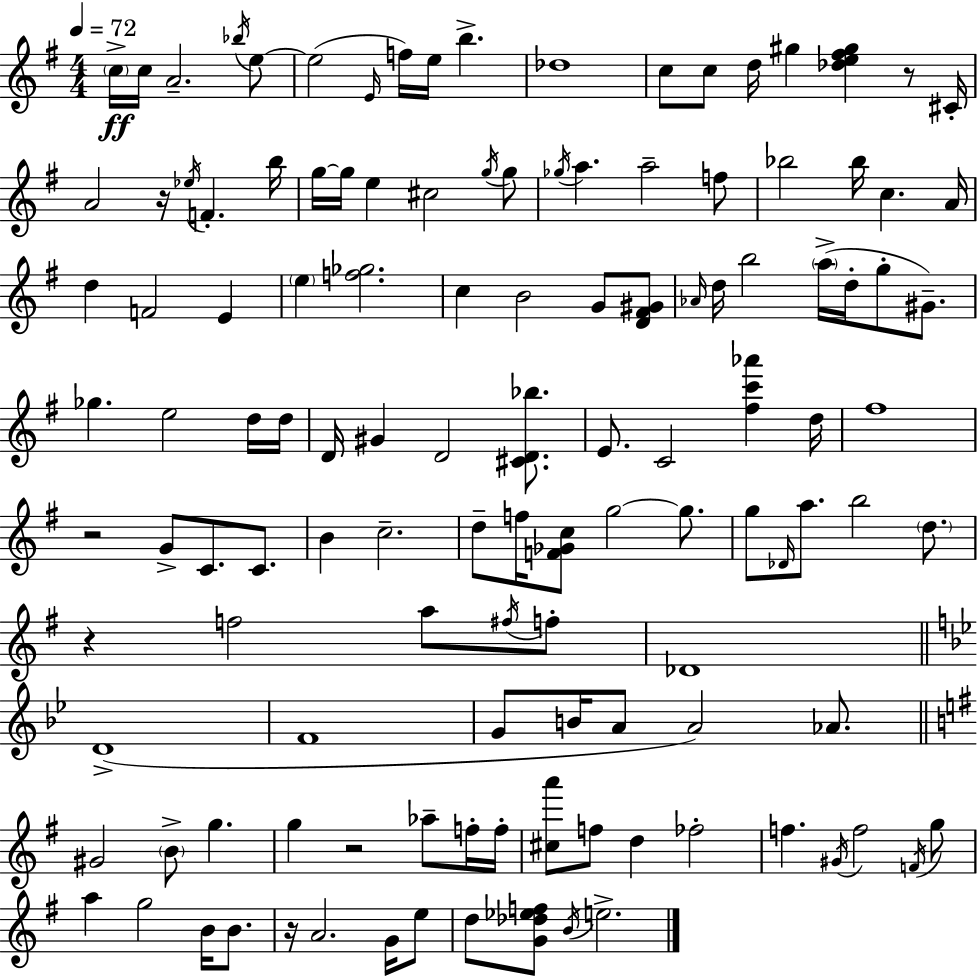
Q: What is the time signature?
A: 4/4